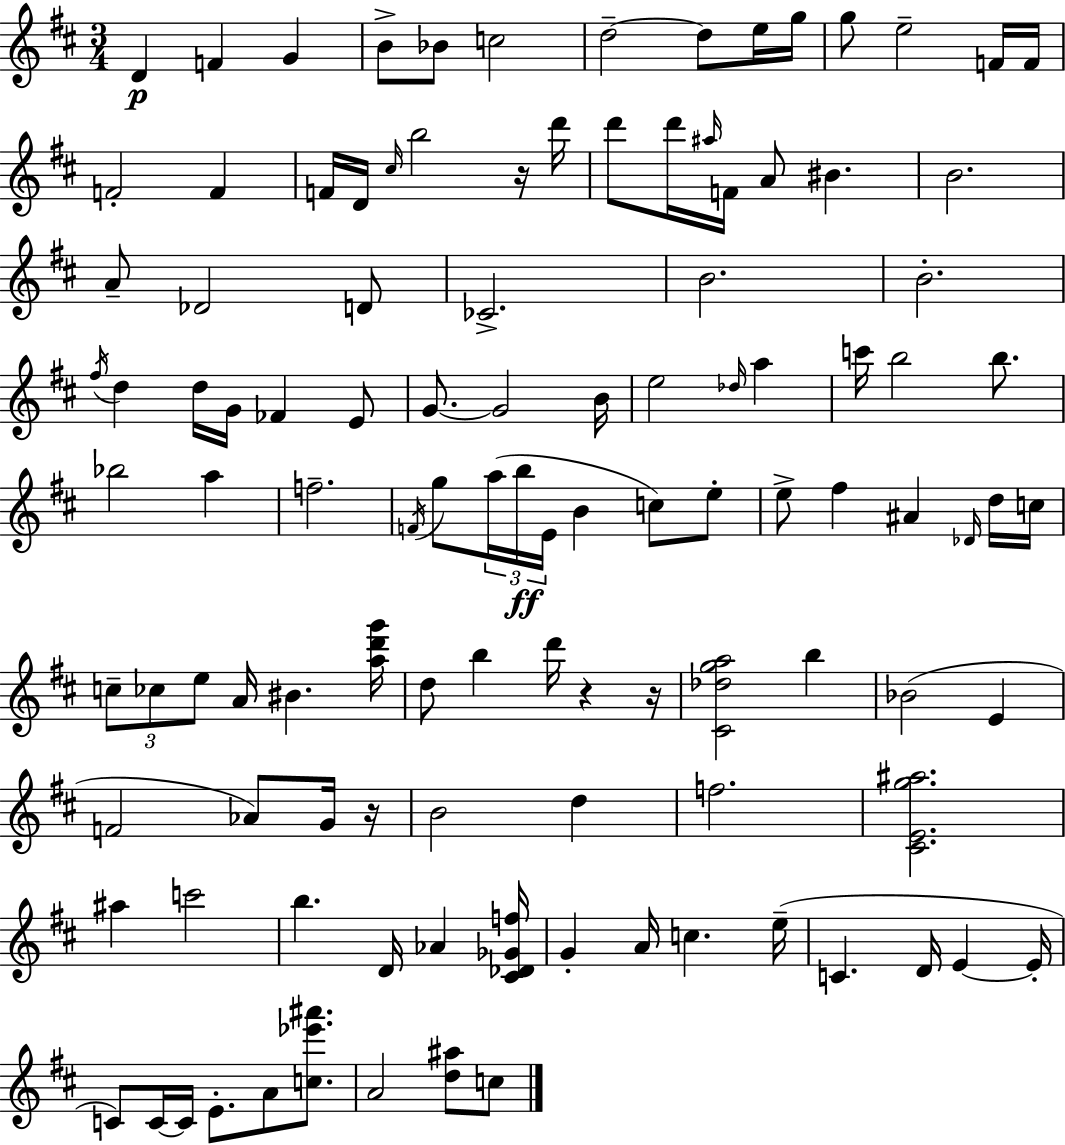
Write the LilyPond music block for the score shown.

{
  \clef treble
  \numericTimeSignature
  \time 3/4
  \key d \major
  d'4\p f'4 g'4 | b'8-> bes'8 c''2 | d''2--~ d''8 e''16 g''16 | g''8 e''2-- f'16 f'16 | \break f'2-. f'4 | f'16 d'16 \grace { cis''16 } b''2 r16 d'''16 | d'''8 d'''16 \grace { ais''16 } f'16 a'8 bis'4. | b'2. | \break a'8-- des'2 d'8 | ces'2.-> | b'2. | b'2.-. | \break \acciaccatura { fis''16 } d''4 d''16 g'16 fes'4 e'8 | g'8.~ g'2 b'16 | e''2 \grace { des''16 } a''4 | c'''16 b''2 b''8. | \break bes''2 a''4 | f''2.-- | \acciaccatura { f'16 } g''8 \tuplet 3/2 { a''16( b''16\ff e'16 } b'4 c''8) e''8-. | e''8-> fis''4 ais'4 \grace { des'16 } d''16 c''16 | \break \tuplet 3/2 { c''8-- ces''8 e''8 } a'16 bis'4. <a'' d''' g'''>16 | d''8 b''4 d'''16 r4 r16 | <cis' des'' g'' a''>2 b''4 | bes'2( e'4 | \break f'2 aes'8) g'16 r16 | b'2 d''4 | f''2. | <cis' e' g'' ais''>2. | \break ais''4 c'''2 | b''4. d'16 aes'4 <cis' des' ges' f''>16 | g'4-. a'16 c''4. e''16--( | c'4. d'16 e'4~ e'16-. | \break c'8) c'16~ c'16 e'8.-. a'8 <c'' ees''' ais'''>8. | a'2 <d'' ais''>8 c''8 | \bar "|."
}